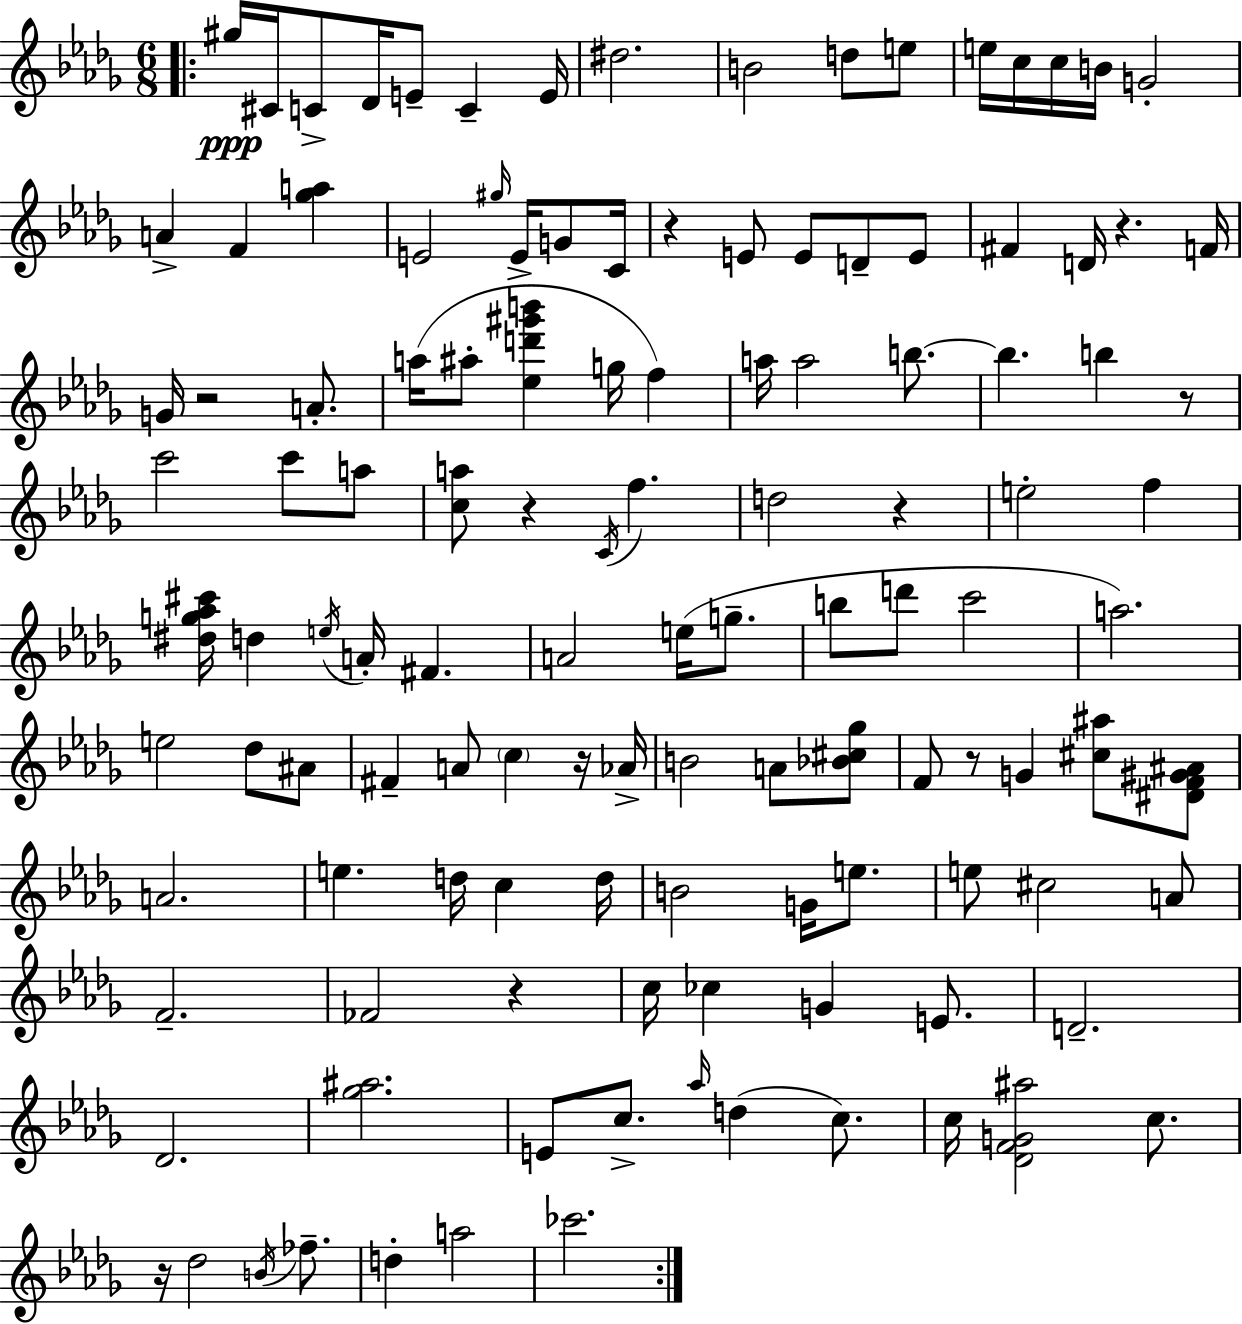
G#5/s C#4/s C4/e Db4/s E4/e C4/q E4/s D#5/h. B4/h D5/e E5/e E5/s C5/s C5/s B4/s G4/h A4/q F4/q [Gb5,A5]/q E4/h {G#5/s} E4/s G4/e C4/s R/q E4/e E4/e D4/e E4/e F#4/q D4/s R/q. F4/s G4/s R/h A4/e. A5/s A#5/e [Eb5,D6,G#6,B6]/q G5/s F5/q A5/s A5/h B5/e. B5/q. B5/q R/e C6/h C6/e A5/e [C5,A5]/e R/q {C4/s} F5/q. D5/h R/q E5/h F5/q [D#5,G5,Ab5,C#6]/s D5/q {E5/s} A4/s F#4/q. A4/h E5/s G5/e. B5/e D6/e C6/h A5/h. E5/h Db5/e A#4/e F#4/q A4/e C5/q R/s Ab4/s B4/h A4/e [Bb4,C#5,Gb5]/e F4/e R/e G4/q [C#5,A#5]/e [D#4,F4,G#4,A#4]/e A4/h. E5/q. D5/s C5/q D5/s B4/h G4/s E5/e. E5/e C#5/h A4/e F4/h. Fb4/h R/q C5/s Cb5/q G4/q E4/e. D4/h. Db4/h. [Gb5,A#5]/h. E4/e C5/e. {Ab5/s} D5/q C5/e. C5/s [Db4,F4,G4,A#5]/h C5/e. R/s Db5/h {B4/s} Fb5/e. D5/q A5/h Cb6/h.